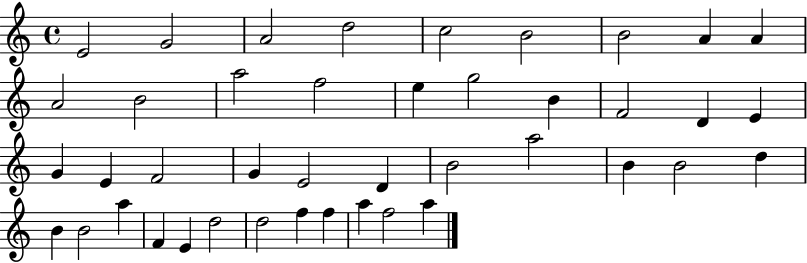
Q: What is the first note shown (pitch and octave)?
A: E4